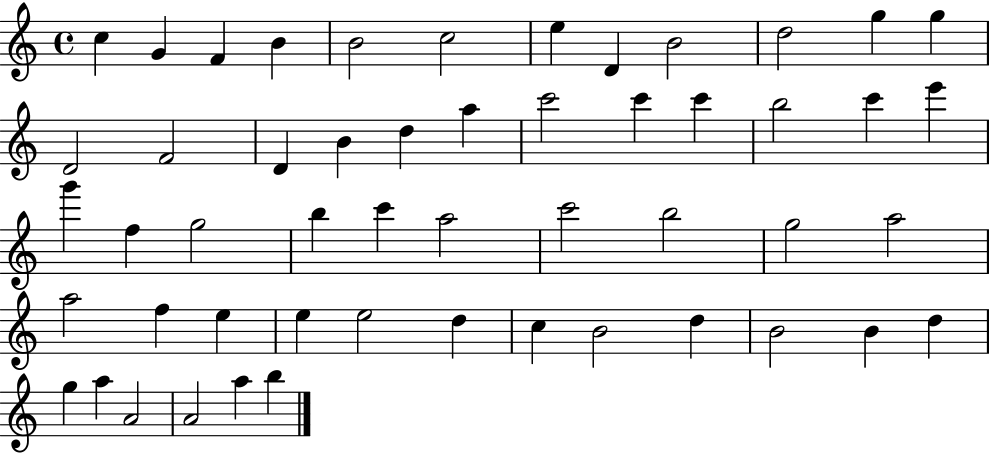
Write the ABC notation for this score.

X:1
T:
M:C
L:1/8
K:C
c2 G2 F2 B2 | B4 c4 | e2 D2 B4 | d4 g2 g2 |
D4 F4 | D2 B2 d2 a2 | c'4 c'2 c'2 | b4 c'2 e'2 |
g'2 f2 g4 | b2 c'2 a4 | c'4 b4 | g4 a4 |
a4 f2 e2 | e2 e4 d2 | c2 B4 d2 | B4 B2 d2 |
g2 a2 A4 | A4 a2 b2 |]